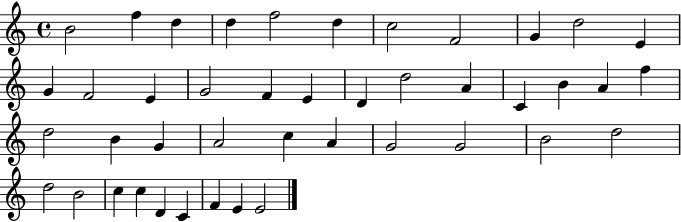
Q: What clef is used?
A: treble